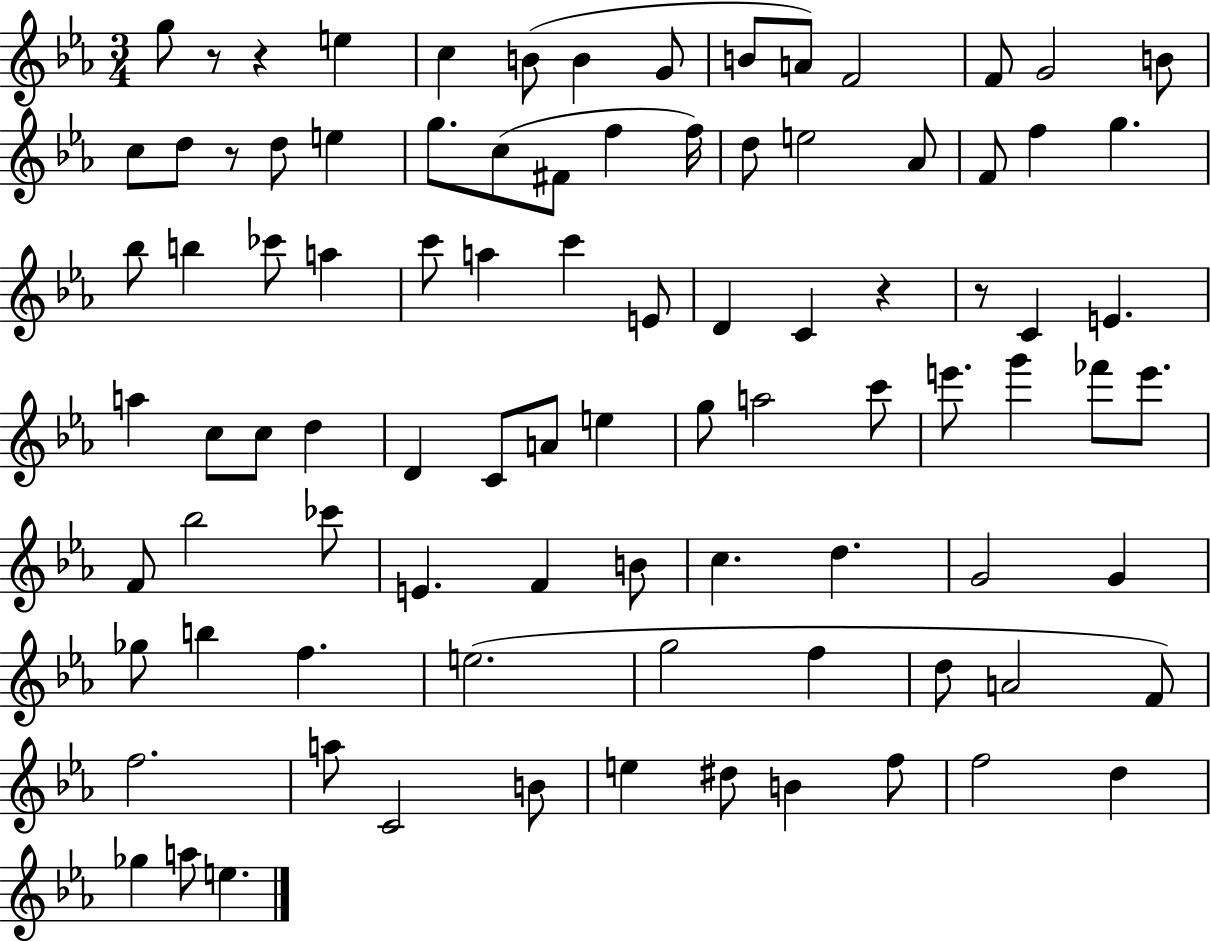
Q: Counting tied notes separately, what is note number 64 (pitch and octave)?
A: G4